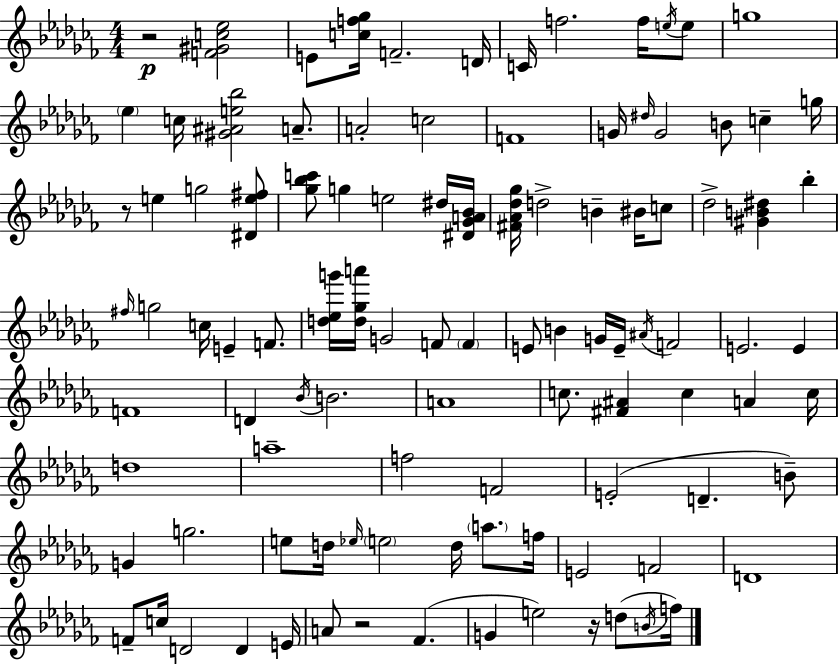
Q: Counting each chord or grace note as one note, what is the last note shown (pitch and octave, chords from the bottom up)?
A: F5